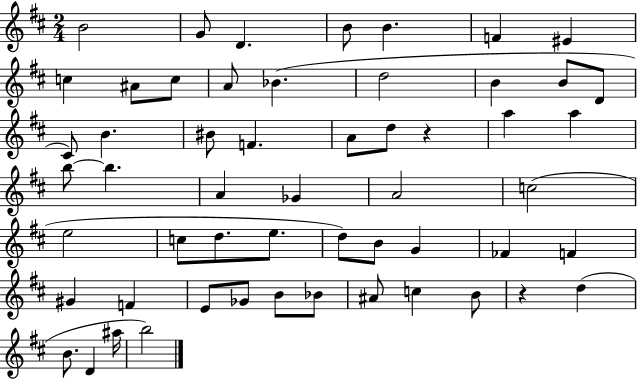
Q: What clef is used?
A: treble